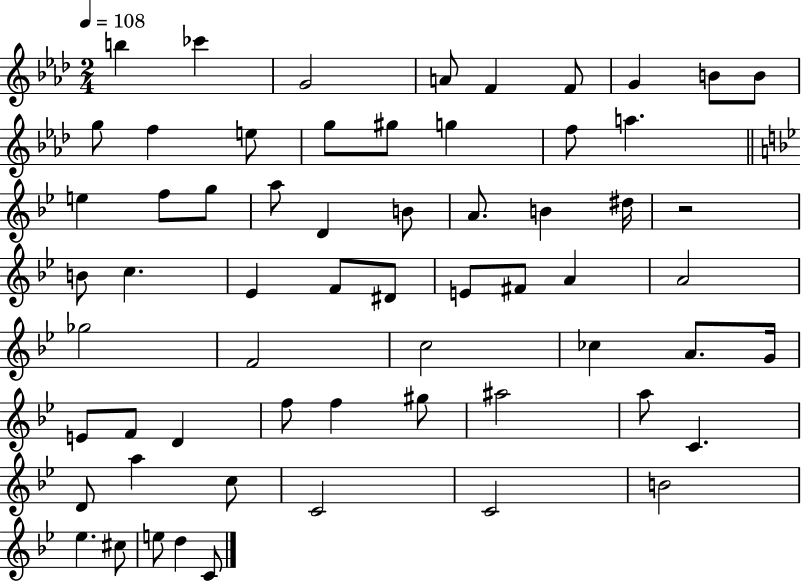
B5/q Cb6/q G4/h A4/e F4/q F4/e G4/q B4/e B4/e G5/e F5/q E5/e G5/e G#5/e G5/q F5/e A5/q. E5/q F5/e G5/e A5/e D4/q B4/e A4/e. B4/q D#5/s R/h B4/e C5/q. Eb4/q F4/e D#4/e E4/e F#4/e A4/q A4/h Gb5/h F4/h C5/h Cb5/q A4/e. G4/s E4/e F4/e D4/q F5/e F5/q G#5/e A#5/h A5/e C4/q. D4/e A5/q C5/e C4/h C4/h B4/h Eb5/q. C#5/e E5/e D5/q C4/e